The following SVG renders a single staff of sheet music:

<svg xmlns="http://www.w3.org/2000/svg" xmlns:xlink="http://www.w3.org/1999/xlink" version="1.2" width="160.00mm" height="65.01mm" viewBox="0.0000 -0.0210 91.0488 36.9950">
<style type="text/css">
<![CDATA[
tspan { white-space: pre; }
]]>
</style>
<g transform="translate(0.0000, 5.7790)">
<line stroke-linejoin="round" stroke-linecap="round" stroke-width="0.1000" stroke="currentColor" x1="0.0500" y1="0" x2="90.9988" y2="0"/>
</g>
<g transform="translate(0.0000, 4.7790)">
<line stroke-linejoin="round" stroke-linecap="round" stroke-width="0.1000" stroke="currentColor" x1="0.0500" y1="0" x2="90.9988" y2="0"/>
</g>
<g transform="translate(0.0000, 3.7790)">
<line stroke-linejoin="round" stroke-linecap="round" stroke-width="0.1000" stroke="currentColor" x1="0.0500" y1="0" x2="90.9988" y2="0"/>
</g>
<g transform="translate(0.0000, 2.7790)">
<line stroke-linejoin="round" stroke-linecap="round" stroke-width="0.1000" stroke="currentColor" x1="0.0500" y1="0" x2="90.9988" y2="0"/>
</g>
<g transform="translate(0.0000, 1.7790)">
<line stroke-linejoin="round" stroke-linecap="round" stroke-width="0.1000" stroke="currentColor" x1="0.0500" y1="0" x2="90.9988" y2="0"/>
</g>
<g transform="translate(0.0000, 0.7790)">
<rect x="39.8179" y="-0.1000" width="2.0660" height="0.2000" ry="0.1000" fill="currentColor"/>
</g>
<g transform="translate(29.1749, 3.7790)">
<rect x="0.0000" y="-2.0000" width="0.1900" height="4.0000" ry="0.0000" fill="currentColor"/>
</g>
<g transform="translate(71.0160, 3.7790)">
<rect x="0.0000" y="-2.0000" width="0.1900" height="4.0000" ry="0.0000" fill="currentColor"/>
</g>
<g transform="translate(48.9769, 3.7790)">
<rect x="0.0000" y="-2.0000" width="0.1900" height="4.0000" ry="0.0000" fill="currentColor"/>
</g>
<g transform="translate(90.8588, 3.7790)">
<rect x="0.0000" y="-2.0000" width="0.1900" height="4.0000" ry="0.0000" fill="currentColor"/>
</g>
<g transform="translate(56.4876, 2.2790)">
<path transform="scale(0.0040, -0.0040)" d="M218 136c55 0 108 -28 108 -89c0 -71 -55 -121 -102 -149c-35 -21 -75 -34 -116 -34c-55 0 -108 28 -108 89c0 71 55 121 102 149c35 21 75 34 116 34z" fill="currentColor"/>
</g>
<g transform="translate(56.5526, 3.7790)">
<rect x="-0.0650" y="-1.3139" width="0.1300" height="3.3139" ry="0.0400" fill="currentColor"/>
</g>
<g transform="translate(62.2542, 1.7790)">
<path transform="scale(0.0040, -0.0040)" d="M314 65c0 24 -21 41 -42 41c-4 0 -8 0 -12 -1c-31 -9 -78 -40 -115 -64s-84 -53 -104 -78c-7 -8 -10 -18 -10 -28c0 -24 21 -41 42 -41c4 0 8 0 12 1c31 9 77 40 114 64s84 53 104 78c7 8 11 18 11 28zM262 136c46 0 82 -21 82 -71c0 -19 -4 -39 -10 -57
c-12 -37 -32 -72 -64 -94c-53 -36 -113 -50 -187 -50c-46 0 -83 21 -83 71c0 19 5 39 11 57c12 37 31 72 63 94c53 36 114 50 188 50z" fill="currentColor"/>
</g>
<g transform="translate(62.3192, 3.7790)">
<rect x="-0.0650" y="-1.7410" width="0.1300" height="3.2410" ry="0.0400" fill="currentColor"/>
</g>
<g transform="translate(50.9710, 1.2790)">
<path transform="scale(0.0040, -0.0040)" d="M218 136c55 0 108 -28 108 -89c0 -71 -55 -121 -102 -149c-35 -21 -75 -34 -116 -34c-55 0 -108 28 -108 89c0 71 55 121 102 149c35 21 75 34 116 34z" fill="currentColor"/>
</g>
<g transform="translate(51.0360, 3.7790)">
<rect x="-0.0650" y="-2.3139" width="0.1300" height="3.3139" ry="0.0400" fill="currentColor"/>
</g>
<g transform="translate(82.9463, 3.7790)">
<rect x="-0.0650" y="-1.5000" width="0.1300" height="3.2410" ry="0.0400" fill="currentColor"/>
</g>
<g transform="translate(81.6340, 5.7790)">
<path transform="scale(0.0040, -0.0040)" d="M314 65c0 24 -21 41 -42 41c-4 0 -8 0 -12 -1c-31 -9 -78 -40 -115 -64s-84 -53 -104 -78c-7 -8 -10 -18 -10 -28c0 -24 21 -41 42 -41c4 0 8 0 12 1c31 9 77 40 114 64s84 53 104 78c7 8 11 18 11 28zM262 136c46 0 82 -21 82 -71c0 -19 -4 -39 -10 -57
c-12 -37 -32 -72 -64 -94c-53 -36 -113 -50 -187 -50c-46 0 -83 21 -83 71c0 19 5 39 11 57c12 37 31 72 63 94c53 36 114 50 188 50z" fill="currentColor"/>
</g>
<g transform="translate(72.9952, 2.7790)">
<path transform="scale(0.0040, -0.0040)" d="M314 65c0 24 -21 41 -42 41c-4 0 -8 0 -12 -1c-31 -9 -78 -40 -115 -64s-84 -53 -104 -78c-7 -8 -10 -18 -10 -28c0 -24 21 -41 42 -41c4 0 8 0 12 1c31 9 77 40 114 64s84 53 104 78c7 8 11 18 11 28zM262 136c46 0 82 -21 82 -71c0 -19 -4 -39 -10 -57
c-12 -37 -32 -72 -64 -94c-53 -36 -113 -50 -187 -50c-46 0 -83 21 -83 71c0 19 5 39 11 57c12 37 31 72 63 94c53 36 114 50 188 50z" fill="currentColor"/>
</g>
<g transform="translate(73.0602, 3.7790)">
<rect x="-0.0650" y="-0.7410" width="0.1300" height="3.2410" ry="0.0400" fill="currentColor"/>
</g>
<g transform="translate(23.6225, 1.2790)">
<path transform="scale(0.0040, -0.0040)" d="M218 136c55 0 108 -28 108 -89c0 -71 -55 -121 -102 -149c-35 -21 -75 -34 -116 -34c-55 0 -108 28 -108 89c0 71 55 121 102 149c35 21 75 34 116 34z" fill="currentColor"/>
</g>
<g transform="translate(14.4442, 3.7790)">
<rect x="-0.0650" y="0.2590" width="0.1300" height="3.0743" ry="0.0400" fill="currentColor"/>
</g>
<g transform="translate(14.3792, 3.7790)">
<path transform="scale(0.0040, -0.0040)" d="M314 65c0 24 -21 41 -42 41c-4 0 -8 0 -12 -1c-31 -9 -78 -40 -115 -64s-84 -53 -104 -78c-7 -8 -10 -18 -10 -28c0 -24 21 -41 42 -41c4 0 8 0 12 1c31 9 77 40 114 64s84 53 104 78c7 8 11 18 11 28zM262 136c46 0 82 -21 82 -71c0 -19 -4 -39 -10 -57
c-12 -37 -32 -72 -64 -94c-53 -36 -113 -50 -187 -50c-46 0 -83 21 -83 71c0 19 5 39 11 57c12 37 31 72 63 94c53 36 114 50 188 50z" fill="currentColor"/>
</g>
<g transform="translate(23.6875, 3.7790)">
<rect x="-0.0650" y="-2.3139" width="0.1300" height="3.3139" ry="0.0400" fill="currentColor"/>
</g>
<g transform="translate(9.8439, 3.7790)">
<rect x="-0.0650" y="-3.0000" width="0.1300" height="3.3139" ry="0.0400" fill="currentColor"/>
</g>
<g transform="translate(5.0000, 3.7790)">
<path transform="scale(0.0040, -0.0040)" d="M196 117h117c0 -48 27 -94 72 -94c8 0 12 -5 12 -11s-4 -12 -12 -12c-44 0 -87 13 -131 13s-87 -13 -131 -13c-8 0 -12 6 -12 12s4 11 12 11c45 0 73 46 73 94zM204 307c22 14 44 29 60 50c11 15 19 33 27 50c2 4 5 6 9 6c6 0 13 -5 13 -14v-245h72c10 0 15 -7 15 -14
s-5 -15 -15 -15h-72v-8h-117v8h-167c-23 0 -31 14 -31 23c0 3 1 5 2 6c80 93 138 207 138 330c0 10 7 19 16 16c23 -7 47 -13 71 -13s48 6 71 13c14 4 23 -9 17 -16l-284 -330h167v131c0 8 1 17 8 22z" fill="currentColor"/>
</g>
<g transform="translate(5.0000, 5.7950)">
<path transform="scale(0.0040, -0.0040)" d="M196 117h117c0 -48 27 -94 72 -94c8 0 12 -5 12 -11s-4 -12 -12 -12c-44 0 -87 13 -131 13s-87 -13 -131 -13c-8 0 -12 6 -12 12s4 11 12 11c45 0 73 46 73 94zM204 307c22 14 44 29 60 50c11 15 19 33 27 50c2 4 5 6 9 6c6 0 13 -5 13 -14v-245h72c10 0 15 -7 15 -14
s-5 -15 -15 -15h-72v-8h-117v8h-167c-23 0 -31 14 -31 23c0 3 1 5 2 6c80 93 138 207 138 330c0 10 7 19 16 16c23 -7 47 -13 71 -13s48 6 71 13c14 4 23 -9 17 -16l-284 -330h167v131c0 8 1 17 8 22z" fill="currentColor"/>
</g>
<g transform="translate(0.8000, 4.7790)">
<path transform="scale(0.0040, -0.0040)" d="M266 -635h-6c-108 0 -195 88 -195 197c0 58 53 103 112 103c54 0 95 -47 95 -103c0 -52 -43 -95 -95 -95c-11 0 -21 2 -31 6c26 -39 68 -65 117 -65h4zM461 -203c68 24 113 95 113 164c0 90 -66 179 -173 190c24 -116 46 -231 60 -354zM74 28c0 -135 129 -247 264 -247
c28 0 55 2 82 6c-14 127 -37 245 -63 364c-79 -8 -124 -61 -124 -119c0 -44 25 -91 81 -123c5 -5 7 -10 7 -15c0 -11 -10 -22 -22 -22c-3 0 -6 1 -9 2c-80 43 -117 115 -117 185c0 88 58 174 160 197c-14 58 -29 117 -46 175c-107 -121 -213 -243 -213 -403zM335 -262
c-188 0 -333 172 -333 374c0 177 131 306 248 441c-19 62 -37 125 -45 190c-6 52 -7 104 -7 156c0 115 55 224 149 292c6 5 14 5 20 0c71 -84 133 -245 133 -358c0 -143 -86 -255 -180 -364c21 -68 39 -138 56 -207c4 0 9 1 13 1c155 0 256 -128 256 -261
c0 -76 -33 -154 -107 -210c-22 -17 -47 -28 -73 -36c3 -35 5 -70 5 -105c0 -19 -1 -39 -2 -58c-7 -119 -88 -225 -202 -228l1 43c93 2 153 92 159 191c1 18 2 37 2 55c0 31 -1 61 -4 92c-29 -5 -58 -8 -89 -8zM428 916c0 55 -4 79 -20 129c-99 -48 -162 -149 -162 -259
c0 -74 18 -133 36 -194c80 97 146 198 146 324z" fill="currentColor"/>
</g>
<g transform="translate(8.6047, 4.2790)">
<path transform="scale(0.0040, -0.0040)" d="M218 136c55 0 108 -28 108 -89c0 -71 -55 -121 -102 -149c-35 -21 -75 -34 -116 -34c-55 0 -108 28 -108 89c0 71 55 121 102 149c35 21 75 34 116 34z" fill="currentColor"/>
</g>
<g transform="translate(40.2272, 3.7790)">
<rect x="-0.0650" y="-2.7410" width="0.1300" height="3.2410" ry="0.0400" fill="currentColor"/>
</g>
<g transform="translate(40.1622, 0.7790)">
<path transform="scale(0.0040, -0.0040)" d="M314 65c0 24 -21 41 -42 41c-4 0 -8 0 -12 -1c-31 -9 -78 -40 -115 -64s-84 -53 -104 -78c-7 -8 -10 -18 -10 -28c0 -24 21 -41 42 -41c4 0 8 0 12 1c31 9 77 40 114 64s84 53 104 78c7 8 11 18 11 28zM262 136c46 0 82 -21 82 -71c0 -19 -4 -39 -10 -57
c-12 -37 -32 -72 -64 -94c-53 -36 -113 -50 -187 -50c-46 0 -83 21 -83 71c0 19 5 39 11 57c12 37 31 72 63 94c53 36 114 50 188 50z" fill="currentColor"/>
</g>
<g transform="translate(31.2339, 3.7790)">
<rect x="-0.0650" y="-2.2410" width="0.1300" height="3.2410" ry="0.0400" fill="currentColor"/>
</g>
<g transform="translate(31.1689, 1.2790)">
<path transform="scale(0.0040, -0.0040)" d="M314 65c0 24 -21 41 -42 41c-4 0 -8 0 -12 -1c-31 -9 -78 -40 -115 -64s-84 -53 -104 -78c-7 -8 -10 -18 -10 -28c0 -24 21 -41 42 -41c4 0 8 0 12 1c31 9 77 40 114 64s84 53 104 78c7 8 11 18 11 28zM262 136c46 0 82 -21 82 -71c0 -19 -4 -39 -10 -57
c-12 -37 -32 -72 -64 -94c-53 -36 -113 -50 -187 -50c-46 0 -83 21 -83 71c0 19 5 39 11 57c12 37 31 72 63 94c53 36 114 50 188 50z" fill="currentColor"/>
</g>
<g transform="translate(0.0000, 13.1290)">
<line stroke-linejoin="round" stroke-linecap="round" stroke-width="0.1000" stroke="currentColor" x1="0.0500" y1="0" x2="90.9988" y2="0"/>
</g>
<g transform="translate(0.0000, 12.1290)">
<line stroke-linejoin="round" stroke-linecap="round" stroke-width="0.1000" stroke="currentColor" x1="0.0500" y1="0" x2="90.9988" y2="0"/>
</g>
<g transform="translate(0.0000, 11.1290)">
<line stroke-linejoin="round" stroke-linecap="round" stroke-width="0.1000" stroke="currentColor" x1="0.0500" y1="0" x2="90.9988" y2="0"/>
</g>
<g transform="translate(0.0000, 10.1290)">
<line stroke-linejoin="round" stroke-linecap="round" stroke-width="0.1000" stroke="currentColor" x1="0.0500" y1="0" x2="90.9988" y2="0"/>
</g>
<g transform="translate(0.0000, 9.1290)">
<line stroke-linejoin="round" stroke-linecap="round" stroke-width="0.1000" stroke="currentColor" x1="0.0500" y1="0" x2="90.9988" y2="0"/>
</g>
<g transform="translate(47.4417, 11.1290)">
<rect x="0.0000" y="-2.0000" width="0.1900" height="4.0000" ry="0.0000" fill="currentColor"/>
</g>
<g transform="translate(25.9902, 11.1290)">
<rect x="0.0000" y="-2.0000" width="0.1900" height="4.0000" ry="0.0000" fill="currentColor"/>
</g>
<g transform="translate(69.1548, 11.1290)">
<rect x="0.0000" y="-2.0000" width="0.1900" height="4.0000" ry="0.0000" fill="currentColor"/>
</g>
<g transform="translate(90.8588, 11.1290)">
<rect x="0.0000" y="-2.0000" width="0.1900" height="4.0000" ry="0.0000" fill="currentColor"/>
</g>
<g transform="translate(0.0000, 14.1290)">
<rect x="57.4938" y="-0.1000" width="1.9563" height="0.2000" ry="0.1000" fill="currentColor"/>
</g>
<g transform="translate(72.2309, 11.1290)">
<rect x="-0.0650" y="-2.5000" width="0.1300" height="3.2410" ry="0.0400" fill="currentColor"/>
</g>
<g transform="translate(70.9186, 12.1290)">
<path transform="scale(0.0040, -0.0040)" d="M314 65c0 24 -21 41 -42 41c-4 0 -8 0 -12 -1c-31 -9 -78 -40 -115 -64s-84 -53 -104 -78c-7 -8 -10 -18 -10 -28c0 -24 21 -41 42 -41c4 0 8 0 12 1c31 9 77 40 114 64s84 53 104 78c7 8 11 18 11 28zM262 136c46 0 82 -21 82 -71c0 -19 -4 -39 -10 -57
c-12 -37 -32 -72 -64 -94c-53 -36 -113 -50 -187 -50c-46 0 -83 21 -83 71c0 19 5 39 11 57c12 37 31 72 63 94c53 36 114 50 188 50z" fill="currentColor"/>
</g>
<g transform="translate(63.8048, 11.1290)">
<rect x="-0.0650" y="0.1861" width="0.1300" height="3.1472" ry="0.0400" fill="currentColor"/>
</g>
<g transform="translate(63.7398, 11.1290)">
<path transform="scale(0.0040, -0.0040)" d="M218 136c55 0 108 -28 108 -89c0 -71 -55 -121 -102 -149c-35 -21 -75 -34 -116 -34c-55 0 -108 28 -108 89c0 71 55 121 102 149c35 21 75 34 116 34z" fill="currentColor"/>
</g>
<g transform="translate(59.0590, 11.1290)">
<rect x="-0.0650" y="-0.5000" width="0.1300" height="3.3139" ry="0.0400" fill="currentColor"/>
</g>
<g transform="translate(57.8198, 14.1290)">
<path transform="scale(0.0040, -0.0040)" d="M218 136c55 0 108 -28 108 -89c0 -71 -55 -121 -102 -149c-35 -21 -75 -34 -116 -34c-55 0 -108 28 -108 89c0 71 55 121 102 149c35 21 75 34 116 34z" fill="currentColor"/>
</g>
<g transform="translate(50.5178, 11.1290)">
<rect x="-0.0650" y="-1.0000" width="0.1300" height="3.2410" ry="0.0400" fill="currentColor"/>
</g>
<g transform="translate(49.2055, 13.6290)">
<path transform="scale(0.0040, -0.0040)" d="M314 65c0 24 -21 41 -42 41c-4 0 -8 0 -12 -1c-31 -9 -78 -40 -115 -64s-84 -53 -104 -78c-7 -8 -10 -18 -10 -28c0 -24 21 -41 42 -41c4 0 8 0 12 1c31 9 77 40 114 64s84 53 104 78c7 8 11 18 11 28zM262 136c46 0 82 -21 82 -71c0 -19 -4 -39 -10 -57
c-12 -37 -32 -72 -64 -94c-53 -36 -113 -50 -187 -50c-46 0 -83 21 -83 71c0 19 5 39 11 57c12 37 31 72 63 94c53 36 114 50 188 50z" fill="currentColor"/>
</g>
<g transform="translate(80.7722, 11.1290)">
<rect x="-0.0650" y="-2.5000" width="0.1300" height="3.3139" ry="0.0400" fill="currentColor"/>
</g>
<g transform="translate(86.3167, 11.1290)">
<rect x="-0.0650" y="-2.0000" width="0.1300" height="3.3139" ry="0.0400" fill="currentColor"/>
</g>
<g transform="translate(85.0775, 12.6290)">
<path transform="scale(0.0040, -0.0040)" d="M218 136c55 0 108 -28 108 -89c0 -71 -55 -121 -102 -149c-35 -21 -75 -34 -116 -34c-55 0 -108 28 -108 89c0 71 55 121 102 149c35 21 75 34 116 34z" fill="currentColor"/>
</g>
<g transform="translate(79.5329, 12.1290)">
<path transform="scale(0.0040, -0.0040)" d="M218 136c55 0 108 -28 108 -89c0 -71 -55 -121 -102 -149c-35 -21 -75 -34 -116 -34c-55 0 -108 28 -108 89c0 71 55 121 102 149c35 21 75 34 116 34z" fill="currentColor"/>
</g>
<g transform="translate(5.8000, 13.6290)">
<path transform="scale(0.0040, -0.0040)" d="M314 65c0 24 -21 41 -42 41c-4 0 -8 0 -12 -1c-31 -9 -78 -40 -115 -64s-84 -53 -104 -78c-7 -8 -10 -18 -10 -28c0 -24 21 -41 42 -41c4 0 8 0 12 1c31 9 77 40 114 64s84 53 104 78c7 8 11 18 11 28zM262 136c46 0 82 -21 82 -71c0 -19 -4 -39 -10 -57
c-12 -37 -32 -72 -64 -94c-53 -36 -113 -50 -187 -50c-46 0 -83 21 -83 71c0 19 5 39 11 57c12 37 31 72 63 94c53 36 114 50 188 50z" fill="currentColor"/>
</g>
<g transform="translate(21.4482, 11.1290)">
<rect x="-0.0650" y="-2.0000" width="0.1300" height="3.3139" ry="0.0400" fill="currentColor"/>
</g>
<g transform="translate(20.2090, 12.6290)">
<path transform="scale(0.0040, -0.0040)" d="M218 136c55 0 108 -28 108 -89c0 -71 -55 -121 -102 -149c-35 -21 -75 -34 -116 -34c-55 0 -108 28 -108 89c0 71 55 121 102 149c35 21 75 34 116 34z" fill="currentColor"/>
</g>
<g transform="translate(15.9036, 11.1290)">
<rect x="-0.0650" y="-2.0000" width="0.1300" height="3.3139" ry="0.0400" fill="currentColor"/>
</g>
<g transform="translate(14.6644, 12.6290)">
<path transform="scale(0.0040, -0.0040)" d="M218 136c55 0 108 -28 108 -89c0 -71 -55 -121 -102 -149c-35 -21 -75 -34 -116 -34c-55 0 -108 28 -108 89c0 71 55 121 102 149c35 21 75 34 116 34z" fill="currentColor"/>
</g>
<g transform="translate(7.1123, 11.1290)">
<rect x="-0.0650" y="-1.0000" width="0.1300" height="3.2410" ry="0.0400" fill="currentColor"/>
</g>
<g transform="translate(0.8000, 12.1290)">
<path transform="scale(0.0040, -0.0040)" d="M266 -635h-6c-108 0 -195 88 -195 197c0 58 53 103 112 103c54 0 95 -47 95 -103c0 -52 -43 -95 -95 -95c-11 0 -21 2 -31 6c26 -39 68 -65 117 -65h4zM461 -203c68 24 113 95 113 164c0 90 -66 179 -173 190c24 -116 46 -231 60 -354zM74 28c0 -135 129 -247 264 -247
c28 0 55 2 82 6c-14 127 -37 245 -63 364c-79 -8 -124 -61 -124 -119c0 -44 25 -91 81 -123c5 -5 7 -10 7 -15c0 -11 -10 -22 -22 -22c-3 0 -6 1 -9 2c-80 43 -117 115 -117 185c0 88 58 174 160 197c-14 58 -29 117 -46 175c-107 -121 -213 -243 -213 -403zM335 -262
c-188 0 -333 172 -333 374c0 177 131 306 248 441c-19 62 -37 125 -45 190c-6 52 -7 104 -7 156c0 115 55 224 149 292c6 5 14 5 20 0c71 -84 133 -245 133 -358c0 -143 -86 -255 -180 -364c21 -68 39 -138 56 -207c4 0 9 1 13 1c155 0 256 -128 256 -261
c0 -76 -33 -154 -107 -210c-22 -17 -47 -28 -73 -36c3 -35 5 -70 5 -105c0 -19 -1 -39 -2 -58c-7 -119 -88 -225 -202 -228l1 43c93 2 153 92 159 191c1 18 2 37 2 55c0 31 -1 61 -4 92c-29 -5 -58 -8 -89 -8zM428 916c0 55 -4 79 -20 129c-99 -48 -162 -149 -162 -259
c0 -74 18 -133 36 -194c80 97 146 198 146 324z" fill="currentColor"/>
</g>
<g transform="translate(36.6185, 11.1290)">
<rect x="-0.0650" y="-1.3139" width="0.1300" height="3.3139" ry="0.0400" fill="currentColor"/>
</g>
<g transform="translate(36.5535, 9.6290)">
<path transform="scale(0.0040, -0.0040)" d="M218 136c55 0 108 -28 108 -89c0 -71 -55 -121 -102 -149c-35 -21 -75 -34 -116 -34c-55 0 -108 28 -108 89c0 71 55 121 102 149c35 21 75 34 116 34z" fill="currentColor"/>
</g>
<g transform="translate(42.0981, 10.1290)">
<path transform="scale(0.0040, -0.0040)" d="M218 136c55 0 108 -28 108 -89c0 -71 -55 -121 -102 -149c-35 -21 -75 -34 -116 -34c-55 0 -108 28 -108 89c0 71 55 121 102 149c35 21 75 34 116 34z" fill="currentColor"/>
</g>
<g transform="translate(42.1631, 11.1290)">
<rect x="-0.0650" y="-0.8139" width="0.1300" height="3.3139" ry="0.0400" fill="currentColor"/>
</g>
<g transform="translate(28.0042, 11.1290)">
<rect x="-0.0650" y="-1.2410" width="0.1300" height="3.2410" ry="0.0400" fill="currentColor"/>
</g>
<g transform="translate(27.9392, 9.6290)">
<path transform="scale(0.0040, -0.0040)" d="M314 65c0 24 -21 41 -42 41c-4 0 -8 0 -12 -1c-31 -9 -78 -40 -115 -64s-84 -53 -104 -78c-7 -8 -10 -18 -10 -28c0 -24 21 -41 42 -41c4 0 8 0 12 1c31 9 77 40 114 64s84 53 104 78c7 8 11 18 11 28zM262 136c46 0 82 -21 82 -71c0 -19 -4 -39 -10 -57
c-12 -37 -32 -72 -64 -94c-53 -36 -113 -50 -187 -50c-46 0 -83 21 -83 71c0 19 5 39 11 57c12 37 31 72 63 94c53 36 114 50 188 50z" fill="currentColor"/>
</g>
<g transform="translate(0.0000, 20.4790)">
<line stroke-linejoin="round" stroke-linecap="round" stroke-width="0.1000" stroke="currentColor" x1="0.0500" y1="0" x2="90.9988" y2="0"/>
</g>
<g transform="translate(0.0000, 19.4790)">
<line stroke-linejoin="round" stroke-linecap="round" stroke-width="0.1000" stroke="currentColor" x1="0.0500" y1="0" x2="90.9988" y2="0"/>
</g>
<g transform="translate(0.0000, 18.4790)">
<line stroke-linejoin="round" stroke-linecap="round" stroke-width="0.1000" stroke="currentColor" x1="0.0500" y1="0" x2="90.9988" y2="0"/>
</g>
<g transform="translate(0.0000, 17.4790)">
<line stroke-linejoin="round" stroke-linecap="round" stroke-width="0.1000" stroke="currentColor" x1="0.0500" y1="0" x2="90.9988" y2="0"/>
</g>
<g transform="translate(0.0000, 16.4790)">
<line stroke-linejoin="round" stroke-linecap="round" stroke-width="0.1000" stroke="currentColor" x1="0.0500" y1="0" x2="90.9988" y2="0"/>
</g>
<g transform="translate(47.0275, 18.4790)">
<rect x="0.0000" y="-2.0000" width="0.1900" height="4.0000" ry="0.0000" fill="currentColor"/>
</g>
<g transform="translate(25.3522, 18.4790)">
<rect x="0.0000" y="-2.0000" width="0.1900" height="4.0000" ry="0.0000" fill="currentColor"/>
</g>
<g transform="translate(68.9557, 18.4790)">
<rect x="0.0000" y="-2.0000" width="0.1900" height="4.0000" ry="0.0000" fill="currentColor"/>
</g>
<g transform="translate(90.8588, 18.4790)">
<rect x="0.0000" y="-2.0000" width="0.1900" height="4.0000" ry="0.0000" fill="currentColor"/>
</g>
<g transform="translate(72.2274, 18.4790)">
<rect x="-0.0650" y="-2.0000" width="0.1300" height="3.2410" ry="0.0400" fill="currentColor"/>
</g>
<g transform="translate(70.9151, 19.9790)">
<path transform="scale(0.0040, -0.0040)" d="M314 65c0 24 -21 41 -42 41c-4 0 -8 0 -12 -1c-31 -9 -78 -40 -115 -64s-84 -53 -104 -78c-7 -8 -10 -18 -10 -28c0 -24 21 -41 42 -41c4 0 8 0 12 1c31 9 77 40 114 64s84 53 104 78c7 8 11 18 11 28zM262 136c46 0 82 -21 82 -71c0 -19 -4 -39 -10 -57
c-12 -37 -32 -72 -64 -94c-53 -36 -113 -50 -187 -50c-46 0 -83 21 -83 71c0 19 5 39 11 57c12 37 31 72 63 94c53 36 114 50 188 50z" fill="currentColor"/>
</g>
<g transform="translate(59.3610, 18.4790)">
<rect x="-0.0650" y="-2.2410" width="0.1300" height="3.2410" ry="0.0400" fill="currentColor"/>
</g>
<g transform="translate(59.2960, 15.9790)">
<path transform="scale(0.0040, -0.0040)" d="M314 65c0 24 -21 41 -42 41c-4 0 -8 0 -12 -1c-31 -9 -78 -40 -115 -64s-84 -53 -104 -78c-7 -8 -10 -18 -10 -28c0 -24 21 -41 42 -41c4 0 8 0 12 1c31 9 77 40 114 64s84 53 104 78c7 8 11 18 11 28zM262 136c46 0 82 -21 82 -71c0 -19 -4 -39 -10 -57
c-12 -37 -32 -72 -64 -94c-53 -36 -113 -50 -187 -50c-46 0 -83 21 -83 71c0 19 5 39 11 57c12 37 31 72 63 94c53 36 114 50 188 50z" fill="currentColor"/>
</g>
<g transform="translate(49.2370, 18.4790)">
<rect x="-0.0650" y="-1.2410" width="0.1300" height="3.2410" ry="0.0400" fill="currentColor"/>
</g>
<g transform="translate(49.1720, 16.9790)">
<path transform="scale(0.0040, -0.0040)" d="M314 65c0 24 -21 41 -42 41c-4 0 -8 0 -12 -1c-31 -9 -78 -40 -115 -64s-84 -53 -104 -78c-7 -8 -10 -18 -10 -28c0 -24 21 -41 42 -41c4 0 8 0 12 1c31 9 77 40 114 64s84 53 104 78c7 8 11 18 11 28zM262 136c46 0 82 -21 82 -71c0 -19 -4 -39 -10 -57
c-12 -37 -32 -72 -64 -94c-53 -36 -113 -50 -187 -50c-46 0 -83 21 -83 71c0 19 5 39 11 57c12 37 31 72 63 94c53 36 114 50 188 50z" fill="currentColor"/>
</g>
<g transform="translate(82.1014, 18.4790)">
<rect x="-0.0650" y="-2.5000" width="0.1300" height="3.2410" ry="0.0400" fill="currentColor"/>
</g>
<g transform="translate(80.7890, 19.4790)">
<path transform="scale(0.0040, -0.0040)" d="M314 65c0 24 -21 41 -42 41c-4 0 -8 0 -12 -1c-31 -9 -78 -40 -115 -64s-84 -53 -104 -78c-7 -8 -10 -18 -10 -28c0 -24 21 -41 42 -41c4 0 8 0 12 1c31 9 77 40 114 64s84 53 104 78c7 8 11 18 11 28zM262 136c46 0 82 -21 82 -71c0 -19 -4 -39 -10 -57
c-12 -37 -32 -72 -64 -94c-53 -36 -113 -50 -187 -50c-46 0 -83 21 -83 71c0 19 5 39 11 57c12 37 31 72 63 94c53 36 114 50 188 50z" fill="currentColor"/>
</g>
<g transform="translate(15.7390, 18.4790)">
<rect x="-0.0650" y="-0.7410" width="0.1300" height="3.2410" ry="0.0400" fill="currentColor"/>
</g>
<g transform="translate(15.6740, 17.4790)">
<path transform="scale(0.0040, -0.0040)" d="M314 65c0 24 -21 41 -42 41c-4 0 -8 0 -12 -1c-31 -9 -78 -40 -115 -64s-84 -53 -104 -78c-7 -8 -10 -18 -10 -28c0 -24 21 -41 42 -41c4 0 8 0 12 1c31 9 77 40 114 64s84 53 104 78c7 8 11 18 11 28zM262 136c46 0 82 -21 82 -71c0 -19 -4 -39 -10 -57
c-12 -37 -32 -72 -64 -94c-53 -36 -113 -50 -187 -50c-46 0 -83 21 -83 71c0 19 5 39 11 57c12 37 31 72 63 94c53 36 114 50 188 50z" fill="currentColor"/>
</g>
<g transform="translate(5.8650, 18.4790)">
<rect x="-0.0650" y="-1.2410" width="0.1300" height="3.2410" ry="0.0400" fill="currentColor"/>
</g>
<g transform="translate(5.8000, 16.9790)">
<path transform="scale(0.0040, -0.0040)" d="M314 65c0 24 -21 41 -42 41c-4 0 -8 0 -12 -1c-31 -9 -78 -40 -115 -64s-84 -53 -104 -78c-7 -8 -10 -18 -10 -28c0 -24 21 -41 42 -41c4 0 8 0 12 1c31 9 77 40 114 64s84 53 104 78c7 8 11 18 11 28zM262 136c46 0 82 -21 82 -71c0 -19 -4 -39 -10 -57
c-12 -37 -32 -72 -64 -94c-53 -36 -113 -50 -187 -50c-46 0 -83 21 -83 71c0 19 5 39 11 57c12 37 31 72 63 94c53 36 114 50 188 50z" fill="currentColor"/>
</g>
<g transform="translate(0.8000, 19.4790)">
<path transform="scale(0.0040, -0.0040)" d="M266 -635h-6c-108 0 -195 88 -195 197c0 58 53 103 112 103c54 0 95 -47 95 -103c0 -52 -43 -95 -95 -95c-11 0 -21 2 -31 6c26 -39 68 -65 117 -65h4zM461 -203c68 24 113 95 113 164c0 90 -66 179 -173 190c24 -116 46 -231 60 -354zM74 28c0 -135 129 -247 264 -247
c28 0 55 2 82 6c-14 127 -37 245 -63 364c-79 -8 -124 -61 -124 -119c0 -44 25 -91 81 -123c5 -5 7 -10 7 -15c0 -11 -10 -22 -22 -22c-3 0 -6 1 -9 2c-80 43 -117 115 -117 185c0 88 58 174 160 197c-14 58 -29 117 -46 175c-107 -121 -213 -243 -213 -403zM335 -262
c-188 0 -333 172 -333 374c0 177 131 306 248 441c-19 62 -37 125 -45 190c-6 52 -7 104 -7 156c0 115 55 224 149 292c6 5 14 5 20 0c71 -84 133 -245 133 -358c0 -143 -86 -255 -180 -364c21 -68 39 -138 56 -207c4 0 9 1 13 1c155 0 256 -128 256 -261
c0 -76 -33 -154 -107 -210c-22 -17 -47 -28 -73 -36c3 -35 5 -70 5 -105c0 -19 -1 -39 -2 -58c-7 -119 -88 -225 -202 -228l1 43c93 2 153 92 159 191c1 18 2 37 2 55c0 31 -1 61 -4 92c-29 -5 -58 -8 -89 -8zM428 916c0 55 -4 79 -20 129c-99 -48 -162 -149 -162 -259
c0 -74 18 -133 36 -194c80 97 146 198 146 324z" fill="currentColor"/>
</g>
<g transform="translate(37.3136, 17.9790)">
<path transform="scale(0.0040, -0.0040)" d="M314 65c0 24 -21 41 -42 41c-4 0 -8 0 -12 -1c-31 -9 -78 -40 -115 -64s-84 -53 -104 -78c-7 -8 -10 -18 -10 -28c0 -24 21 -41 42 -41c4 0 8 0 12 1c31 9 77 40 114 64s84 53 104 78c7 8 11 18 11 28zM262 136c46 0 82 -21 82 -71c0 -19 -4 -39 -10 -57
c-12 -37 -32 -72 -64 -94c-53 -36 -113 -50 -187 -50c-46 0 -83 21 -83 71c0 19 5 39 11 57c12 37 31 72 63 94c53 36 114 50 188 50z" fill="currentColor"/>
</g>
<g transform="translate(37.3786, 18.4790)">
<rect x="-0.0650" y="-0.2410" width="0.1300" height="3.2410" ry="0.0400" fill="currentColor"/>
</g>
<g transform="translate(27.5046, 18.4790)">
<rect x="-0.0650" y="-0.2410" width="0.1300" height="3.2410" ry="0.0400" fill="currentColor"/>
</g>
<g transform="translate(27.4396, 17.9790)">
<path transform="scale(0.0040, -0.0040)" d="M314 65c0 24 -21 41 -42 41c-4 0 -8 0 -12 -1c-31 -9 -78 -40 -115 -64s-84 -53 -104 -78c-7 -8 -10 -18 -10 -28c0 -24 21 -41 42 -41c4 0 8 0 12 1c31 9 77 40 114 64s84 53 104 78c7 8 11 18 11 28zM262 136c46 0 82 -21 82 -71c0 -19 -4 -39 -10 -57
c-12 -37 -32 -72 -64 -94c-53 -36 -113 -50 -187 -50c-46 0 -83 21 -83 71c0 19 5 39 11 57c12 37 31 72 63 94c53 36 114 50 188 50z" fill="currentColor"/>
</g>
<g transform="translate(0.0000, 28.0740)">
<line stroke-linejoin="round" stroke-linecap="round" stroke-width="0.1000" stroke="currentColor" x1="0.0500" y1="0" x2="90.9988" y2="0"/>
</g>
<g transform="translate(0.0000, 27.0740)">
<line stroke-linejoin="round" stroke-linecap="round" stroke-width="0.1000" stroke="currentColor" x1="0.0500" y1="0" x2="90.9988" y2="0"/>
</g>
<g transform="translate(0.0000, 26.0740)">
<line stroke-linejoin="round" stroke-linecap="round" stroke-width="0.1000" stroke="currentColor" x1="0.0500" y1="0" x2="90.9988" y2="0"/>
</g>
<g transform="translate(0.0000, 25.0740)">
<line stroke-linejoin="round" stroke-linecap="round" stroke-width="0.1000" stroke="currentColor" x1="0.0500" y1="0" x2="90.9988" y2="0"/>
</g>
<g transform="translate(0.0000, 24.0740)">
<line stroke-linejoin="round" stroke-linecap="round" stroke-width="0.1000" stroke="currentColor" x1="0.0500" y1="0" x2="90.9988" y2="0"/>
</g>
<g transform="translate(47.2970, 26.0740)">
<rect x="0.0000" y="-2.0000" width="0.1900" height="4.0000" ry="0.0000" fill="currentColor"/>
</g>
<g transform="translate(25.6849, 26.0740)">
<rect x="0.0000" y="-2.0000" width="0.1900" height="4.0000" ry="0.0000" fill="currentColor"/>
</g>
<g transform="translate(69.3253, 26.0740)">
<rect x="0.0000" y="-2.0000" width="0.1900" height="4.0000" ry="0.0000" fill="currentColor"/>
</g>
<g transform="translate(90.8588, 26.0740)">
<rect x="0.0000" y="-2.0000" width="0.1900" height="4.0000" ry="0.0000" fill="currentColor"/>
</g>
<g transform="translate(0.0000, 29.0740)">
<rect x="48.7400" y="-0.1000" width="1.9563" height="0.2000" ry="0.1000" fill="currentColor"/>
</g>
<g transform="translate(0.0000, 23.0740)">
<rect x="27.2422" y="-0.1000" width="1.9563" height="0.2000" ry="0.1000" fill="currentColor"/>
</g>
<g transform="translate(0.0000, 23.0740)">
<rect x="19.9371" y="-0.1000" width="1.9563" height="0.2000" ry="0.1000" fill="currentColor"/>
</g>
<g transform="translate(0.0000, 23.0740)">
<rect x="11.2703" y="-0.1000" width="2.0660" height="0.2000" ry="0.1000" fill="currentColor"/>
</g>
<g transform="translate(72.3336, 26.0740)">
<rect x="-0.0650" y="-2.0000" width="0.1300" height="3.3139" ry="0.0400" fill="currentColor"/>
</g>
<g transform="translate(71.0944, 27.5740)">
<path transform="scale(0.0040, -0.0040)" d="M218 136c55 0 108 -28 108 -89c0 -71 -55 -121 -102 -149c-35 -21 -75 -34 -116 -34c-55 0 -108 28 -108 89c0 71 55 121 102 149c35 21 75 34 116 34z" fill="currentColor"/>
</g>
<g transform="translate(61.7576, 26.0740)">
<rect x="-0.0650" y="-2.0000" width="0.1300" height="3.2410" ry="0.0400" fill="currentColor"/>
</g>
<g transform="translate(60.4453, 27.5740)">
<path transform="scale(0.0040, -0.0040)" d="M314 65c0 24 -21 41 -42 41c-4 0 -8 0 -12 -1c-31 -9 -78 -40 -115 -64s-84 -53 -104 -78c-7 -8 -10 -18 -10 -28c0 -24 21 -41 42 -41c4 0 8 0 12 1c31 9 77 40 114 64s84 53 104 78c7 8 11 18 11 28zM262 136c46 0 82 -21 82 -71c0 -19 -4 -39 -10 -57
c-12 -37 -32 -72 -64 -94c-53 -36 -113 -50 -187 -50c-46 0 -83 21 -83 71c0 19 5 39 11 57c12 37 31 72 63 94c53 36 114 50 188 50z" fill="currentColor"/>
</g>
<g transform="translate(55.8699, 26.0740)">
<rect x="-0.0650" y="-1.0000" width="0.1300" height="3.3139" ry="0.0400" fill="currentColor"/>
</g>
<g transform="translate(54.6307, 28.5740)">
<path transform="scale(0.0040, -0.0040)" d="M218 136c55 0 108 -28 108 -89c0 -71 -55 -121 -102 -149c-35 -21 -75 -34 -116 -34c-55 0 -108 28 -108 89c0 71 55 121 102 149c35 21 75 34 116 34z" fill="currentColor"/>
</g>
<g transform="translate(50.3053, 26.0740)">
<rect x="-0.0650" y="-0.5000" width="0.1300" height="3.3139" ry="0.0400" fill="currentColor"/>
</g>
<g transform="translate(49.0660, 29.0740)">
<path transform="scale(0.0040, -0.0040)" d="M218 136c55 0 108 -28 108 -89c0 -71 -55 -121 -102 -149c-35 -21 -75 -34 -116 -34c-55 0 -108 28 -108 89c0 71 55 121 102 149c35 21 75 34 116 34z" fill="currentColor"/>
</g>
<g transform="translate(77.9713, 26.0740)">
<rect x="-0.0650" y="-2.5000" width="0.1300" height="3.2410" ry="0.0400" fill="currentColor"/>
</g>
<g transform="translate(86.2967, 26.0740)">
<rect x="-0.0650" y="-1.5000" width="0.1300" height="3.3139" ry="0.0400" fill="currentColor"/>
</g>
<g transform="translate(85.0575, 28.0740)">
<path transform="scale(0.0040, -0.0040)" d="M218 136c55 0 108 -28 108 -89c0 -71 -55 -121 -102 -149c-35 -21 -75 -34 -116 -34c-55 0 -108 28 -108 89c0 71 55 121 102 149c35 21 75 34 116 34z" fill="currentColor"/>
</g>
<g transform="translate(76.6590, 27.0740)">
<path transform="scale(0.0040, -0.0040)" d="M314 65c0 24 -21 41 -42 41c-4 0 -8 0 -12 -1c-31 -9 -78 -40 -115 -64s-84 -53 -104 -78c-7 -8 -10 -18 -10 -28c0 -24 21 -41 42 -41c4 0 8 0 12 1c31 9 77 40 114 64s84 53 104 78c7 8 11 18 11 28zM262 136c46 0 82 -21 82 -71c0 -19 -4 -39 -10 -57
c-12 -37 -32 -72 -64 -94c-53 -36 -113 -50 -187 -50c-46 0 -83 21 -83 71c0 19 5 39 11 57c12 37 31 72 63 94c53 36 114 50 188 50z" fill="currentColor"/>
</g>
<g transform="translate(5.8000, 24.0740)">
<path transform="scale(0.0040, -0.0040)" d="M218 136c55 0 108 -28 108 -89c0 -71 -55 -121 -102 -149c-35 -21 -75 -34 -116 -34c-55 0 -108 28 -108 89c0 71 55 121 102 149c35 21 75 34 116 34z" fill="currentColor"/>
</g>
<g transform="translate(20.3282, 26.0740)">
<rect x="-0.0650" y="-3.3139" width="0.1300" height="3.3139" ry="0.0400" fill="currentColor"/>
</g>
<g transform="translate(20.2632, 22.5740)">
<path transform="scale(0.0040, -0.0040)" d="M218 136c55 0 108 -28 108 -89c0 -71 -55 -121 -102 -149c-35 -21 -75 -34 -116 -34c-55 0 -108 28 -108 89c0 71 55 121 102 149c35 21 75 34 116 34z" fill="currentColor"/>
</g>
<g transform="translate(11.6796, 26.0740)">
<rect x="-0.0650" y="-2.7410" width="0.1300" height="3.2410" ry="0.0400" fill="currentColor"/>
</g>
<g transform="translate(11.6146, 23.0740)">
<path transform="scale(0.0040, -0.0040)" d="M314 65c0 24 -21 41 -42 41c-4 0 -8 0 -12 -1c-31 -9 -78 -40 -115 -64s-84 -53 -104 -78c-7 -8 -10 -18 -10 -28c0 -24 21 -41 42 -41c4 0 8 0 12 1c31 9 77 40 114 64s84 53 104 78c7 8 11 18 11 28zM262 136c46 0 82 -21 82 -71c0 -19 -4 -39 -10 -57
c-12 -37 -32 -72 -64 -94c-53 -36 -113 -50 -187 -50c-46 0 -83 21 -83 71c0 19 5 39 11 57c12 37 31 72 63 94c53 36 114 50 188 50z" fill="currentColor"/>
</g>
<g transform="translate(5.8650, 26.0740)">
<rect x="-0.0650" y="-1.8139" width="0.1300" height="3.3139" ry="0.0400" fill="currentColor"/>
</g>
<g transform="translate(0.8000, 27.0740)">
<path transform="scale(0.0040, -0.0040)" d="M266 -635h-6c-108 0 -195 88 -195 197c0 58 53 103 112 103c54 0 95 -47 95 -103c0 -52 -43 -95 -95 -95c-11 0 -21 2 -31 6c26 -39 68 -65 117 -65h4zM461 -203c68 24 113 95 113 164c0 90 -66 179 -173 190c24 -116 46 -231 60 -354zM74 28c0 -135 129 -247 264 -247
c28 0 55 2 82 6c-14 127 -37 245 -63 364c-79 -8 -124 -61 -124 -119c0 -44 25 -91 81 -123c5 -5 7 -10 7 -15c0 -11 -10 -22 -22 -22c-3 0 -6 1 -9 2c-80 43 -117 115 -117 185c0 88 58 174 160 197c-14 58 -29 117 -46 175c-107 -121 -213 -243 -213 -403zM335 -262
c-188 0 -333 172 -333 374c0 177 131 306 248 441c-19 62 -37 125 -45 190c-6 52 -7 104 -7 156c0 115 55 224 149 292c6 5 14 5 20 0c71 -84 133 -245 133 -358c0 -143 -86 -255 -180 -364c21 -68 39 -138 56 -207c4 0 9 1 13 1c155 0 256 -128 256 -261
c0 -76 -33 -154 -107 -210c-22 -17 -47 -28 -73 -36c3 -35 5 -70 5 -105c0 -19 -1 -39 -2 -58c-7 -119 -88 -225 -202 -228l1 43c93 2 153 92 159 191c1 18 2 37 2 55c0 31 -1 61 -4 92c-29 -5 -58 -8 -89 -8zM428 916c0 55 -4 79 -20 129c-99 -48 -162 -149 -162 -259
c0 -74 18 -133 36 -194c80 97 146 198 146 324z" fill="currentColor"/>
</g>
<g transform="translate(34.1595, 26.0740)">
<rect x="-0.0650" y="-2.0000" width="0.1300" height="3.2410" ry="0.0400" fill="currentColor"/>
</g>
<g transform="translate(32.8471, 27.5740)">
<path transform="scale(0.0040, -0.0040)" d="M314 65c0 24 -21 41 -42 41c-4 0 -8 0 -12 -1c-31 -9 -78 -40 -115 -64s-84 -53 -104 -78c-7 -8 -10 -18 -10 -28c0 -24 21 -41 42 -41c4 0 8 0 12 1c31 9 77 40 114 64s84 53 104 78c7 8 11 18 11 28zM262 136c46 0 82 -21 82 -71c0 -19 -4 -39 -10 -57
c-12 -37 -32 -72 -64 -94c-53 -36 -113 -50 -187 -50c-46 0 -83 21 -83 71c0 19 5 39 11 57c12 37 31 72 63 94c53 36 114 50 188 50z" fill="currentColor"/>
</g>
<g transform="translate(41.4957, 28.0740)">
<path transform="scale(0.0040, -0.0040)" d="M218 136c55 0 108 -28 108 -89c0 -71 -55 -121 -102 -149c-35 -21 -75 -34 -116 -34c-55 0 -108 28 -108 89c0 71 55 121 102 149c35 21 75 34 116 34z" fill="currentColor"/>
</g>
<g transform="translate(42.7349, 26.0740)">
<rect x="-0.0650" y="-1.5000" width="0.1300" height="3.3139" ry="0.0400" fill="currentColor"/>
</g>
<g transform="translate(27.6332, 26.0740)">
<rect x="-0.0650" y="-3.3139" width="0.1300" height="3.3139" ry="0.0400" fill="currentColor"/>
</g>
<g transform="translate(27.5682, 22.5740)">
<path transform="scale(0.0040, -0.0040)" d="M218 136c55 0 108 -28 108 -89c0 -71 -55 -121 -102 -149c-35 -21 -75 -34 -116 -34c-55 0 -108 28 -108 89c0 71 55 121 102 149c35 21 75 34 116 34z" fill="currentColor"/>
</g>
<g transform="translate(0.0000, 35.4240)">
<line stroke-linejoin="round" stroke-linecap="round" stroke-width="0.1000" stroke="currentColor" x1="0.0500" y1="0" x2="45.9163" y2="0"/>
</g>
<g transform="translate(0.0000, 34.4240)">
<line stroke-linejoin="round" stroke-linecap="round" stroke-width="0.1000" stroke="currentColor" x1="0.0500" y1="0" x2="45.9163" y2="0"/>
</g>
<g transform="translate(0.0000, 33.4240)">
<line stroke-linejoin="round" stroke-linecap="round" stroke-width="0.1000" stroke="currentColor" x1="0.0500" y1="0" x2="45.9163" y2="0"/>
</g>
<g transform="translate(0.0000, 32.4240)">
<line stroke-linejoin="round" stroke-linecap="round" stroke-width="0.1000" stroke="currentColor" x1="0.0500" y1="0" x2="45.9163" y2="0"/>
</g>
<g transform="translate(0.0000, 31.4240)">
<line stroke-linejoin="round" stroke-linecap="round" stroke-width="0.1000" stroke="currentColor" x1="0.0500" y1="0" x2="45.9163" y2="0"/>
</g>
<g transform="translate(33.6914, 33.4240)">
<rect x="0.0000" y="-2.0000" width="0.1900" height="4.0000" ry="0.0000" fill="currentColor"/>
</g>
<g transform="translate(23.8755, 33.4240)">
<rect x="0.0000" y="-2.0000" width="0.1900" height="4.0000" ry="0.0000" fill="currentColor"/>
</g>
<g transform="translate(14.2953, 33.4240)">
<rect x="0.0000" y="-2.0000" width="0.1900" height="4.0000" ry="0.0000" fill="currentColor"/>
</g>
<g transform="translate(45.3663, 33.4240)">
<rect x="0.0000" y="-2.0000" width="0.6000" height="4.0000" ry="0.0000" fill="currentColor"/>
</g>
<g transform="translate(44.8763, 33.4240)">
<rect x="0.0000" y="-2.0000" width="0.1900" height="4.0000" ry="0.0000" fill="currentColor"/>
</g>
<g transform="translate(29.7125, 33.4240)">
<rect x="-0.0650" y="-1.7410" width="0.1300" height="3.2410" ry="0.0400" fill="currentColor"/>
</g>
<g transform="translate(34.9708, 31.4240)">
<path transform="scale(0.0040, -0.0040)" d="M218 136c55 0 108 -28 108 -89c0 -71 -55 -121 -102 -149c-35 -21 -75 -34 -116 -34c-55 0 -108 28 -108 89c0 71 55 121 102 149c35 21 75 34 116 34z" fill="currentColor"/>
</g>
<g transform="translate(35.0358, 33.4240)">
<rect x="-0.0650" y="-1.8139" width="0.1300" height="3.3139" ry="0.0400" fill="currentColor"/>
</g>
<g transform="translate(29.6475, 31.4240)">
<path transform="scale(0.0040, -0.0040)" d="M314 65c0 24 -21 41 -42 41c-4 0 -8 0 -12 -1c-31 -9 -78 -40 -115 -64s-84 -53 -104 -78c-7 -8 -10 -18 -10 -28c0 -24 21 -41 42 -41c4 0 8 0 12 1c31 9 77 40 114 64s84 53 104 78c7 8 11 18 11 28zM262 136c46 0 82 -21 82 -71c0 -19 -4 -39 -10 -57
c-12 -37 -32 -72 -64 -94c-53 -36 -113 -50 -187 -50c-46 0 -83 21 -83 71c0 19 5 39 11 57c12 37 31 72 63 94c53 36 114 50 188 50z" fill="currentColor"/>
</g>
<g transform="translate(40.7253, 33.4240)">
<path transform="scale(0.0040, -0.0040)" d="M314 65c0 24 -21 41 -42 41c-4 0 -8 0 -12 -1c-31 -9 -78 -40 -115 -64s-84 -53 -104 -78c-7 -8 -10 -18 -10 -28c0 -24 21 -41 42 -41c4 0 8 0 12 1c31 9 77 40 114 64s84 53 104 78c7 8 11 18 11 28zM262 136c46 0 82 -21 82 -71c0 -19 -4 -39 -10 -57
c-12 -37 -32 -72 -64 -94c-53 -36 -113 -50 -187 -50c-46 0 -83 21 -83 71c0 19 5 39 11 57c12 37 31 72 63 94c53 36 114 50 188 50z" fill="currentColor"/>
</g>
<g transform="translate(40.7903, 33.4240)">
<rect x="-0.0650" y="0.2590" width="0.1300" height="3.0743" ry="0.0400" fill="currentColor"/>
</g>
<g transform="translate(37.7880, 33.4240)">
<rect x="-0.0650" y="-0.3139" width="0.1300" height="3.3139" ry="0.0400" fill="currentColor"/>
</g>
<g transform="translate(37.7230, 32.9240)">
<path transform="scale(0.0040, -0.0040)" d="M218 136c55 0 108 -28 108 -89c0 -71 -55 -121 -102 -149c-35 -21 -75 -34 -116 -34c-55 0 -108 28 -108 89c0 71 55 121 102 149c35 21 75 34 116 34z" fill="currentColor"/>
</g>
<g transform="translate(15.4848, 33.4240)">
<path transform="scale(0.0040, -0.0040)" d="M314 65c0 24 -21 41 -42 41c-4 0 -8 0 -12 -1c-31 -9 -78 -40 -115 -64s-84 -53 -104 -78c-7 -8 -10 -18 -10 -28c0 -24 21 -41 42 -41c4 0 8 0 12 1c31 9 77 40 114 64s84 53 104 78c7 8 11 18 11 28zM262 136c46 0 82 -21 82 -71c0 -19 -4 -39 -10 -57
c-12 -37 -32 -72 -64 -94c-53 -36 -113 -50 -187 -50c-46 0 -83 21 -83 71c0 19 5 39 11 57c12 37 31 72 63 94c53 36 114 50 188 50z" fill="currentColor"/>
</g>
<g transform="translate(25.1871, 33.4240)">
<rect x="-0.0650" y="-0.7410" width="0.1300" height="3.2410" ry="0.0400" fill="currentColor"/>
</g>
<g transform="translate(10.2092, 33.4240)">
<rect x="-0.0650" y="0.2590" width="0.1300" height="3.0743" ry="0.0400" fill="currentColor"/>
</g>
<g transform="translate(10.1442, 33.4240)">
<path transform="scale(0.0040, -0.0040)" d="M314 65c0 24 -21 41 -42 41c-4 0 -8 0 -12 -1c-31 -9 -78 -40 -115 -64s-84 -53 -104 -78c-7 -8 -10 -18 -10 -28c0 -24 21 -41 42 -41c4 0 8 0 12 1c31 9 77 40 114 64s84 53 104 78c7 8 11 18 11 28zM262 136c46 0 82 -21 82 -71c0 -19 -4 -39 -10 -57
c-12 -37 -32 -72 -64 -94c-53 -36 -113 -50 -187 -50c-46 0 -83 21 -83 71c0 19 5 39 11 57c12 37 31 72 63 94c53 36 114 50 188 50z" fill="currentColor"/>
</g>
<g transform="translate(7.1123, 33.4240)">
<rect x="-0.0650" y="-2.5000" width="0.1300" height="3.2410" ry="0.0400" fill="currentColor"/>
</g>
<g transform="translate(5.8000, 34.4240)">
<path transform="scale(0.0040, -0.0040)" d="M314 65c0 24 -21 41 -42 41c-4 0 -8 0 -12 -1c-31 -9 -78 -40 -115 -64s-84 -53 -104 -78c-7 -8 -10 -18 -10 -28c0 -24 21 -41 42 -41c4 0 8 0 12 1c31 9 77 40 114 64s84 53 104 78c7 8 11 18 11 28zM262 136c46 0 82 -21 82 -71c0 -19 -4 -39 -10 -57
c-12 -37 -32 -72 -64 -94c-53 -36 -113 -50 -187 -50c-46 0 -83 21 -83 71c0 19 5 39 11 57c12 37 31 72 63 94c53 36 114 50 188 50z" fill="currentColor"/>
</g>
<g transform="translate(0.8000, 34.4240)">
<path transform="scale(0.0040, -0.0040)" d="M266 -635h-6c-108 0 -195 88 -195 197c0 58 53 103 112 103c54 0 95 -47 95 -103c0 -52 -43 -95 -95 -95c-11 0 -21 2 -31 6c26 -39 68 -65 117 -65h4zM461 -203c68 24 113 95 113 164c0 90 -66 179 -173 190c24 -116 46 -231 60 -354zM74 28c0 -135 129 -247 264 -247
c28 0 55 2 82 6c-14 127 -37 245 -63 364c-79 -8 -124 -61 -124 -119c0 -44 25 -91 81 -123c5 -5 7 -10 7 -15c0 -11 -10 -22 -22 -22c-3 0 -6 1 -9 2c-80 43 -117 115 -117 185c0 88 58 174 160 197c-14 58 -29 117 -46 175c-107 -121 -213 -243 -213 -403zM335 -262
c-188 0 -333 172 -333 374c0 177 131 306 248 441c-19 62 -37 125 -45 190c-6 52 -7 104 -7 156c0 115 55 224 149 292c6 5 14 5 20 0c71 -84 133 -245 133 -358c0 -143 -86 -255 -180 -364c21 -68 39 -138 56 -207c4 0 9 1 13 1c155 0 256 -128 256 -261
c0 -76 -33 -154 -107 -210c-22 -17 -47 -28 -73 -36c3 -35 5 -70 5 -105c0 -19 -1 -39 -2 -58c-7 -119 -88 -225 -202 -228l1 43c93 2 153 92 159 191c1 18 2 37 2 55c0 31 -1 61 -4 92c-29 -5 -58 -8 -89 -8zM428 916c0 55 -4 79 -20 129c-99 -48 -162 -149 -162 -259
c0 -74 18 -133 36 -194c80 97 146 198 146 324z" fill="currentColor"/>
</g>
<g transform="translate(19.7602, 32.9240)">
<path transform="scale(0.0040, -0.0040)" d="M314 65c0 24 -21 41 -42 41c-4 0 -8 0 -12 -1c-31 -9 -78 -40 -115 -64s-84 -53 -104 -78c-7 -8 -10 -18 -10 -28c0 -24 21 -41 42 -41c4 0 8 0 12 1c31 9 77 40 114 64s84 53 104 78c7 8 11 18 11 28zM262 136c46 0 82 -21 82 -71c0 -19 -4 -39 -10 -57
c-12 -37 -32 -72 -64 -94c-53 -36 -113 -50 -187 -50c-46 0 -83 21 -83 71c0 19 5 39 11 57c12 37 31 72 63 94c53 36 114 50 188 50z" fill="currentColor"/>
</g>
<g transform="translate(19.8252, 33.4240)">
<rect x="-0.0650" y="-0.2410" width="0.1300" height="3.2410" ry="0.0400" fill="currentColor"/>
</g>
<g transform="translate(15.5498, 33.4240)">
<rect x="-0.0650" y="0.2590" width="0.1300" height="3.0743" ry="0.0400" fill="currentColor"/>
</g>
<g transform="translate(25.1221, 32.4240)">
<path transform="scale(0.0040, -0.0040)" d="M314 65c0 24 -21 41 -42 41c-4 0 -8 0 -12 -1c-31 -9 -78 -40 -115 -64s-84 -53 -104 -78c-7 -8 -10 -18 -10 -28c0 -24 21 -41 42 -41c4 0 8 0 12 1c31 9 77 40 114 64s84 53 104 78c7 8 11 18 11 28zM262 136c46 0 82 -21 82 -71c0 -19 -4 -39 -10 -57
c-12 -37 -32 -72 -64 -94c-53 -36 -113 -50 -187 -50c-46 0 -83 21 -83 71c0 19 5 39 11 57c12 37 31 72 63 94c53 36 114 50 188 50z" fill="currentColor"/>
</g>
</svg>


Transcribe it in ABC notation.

X:1
T:
M:4/4
L:1/8
K:C
A2 B4 g2 | g4 a4 | g2 e2 f4 | d4 E4 |
D4 F2 F2 | e4 e2 d2 | D4 C2 B2 | G4 G2 F2 |
e4 d4 | c4 c4 | e4 g4 | F4 G4 |
f2 a4 b2 | b2 F4 E2 | C2 D2 F4 | F2 G4 E2 |
G4 B4 | B4 c4 | d4 f4 | f2 c2 B4 |]